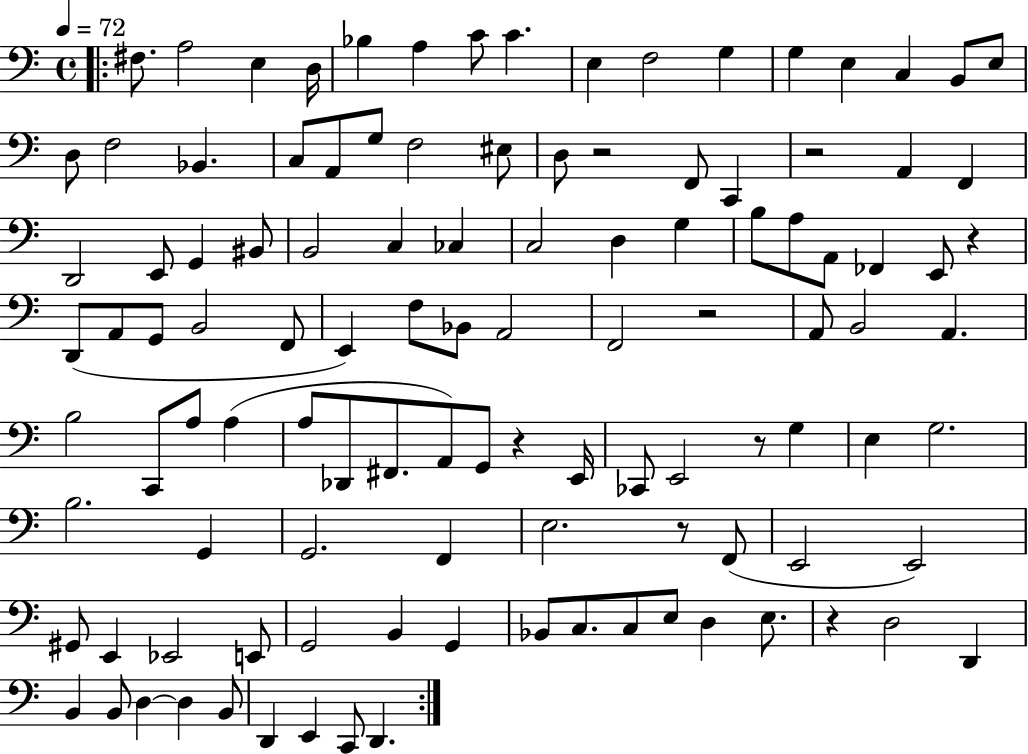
F#3/e. A3/h E3/q D3/s Bb3/q A3/q C4/e C4/q. E3/q F3/h G3/q G3/q E3/q C3/q B2/e E3/e D3/e F3/h Bb2/q. C3/e A2/e G3/e F3/h E#3/e D3/e R/h F2/e C2/q R/h A2/q F2/q D2/h E2/e G2/q B#2/e B2/h C3/q Cb3/q C3/h D3/q G3/q B3/e A3/e A2/e Fb2/q E2/e R/q D2/e A2/e G2/e B2/h F2/e E2/q F3/e Bb2/e A2/h F2/h R/h A2/e B2/h A2/q. B3/h C2/e A3/e A3/q A3/e Db2/e F#2/e. A2/e G2/e R/q E2/s Cb2/e E2/h R/e G3/q E3/q G3/h. B3/h. G2/q G2/h. F2/q E3/h. R/e F2/e E2/h E2/h G#2/e E2/q Eb2/h E2/e G2/h B2/q G2/q Bb2/e C3/e. C3/e E3/e D3/q E3/e. R/q D3/h D2/q B2/q B2/e D3/q D3/q B2/e D2/q E2/q C2/e D2/q.